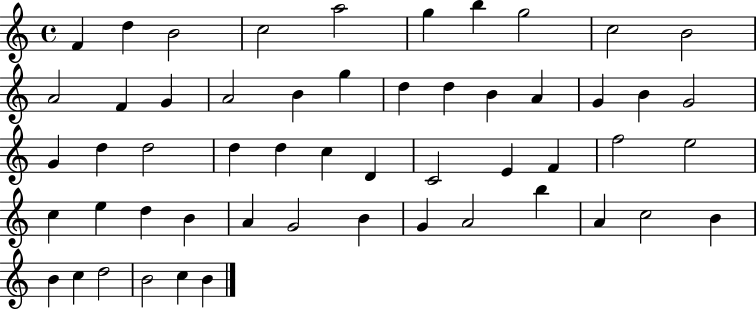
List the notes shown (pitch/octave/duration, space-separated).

F4/q D5/q B4/h C5/h A5/h G5/q B5/q G5/h C5/h B4/h A4/h F4/q G4/q A4/h B4/q G5/q D5/q D5/q B4/q A4/q G4/q B4/q G4/h G4/q D5/q D5/h D5/q D5/q C5/q D4/q C4/h E4/q F4/q F5/h E5/h C5/q E5/q D5/q B4/q A4/q G4/h B4/q G4/q A4/h B5/q A4/q C5/h B4/q B4/q C5/q D5/h B4/h C5/q B4/q